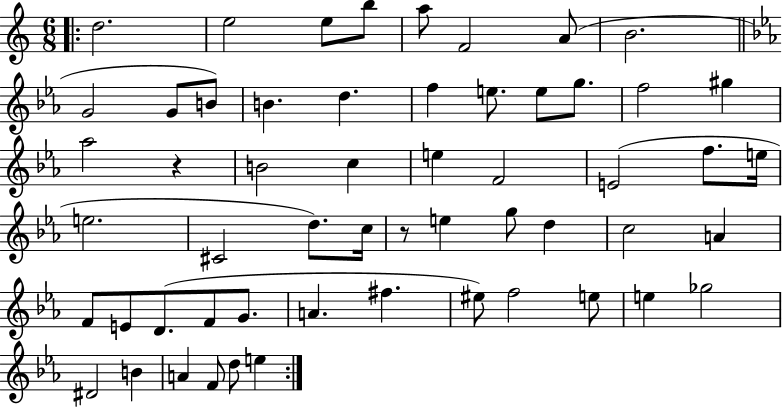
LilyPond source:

{
  \clef treble
  \numericTimeSignature
  \time 6/8
  \key c \major
  \repeat volta 2 { \bar ".|:" d''2. | e''2 e''8 b''8 | a''8 f'2 a'8( | b'2. | \break \bar "||" \break \key c \minor g'2 g'8 b'8) | b'4. d''4. | f''4 e''8. e''8 g''8. | f''2 gis''4 | \break aes''2 r4 | b'2 c''4 | e''4 f'2 | e'2( f''8. e''16 | \break e''2. | cis'2 d''8.) c''16 | r8 e''4 g''8 d''4 | c''2 a'4 | \break f'8 e'8 d'8.( f'8 g'8. | a'4. fis''4. | eis''8) f''2 e''8 | e''4 ges''2 | \break dis'2 b'4 | a'4 f'8 d''8 e''4 | }
}